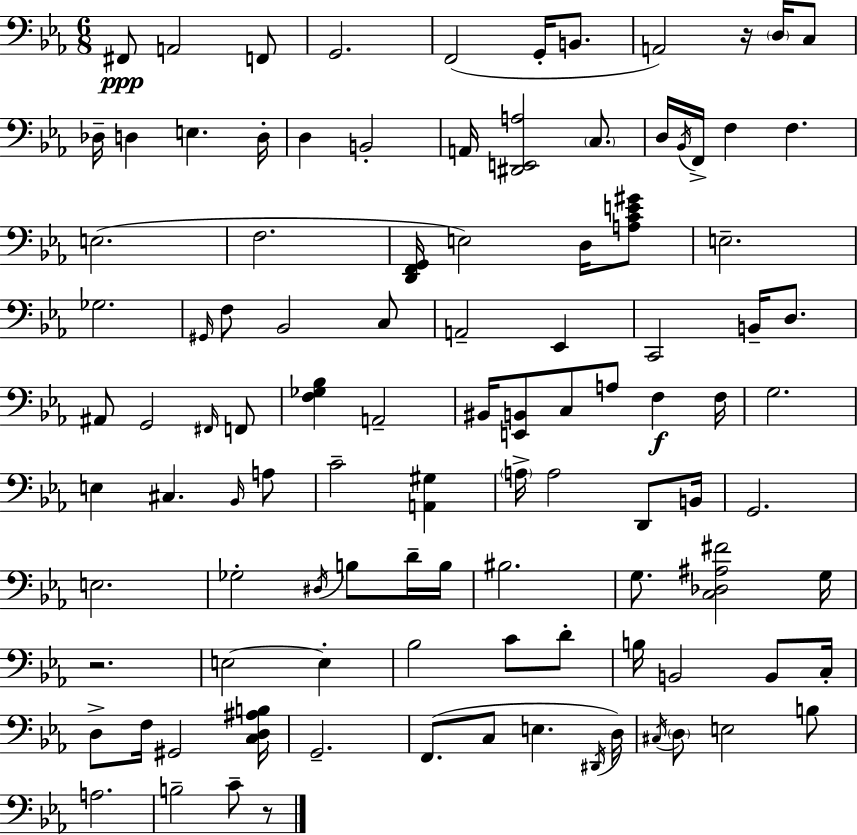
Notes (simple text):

F#2/e A2/h F2/e G2/h. F2/h G2/s B2/e. A2/h R/s D3/s C3/e Db3/s D3/q E3/q. D3/s D3/q B2/h A2/s [D#2,E2,A3]/h C3/e. D3/s {Bb2/s} F2/s F3/q F3/q. E3/h. F3/h. [D2,F2,G2]/s E3/h D3/s [A3,C4,E4,G#4]/e E3/h. Gb3/h. {G#2/s} F3/e Bb2/h C3/e A2/h Eb2/q C2/h B2/s D3/e. A#2/e G2/h {F#2/s} F2/e [F3,Gb3,Bb3]/q A2/h B#2/s [E2,B2]/e C3/e A3/e F3/q F3/s G3/h. E3/q C#3/q. {Bb2/s} A3/e C4/h [A2,G#3]/q A3/s A3/h D2/e B2/s G2/h. E3/h. Gb3/h {D#3/s} B3/e D4/s B3/s B#3/h. G3/e. [C3,Db3,A#3,F#4]/h G3/s R/h. E3/h E3/q Bb3/h C4/e D4/e B3/s B2/h B2/e C3/s D3/e F3/s G#2/h [C3,D3,A#3,B3]/s G2/h. F2/e. C3/e E3/q. {D#2/s} D3/s {C#3/s} D3/e E3/h B3/e A3/h. B3/h C4/e R/e